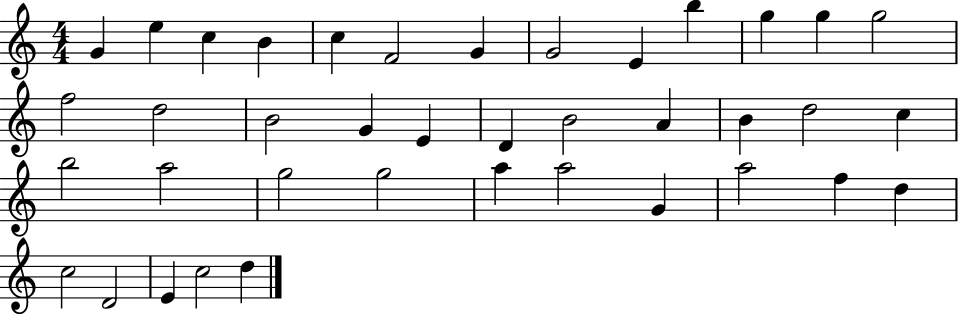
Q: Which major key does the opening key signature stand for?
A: C major